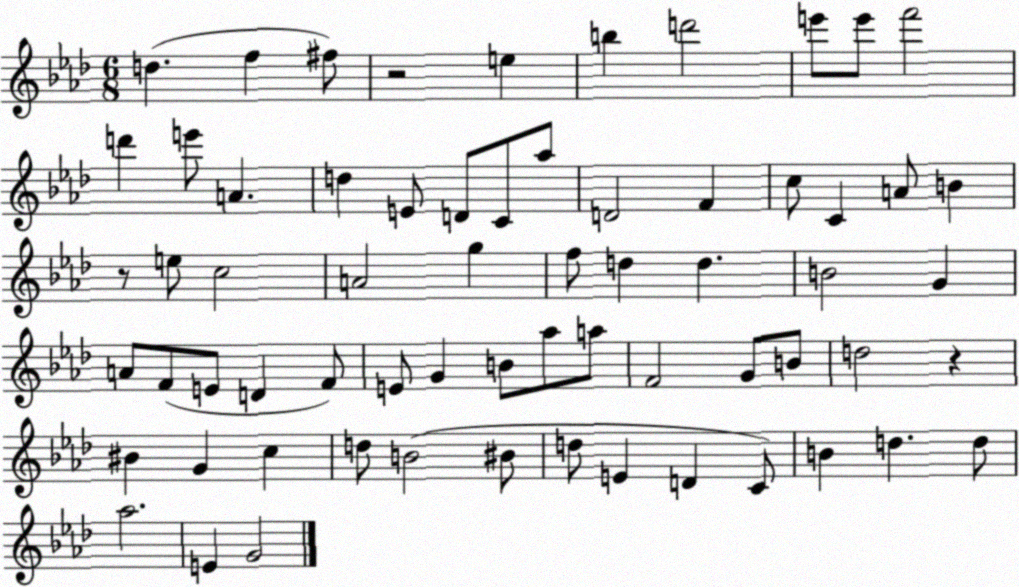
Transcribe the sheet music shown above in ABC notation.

X:1
T:
M:6/8
L:1/8
K:Ab
(=d3 f2 ^f) | z4 =e2 | =b2 =d'4 | =e' =e' f'4 |
=d'2 =e' =A3 | =d2 =E =D C a | =D4 F2 | c C2 =A =B2 |
z =e c4 | =A4 g2 | f =d2 =d3 | =B4 G2 |
=A (F =E =D2 F) | =E G2 =B a =a | F4 G =B | =d4 z2 |
^B2 G2 c2 | =d (=B4 ^B | =d =E2 =D2 C) | =B2 =d3 =d |
a6 | =E2 G4 |]